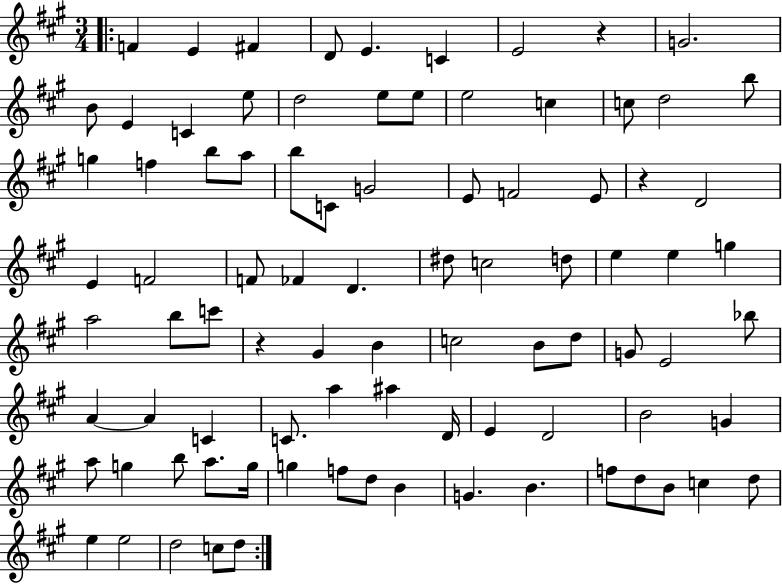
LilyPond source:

{
  \clef treble
  \numericTimeSignature
  \time 3/4
  \key a \major
  \repeat volta 2 { \bar ".|:" f'4 e'4 fis'4 | d'8 e'4. c'4 | e'2 r4 | g'2. | \break b'8 e'4 c'4 e''8 | d''2 e''8 e''8 | e''2 c''4 | c''8 d''2 b''8 | \break g''4 f''4 b''8 a''8 | b''8 c'8 g'2 | e'8 f'2 e'8 | r4 d'2 | \break e'4 f'2 | f'8 fes'4 d'4. | dis''8 c''2 d''8 | e''4 e''4 g''4 | \break a''2 b''8 c'''8 | r4 gis'4 b'4 | c''2 b'8 d''8 | g'8 e'2 bes''8 | \break a'4~ a'4 c'4 | c'8. a''4 ais''4 d'16 | e'4 d'2 | b'2 g'4 | \break a''8 g''4 b''8 a''8. g''16 | g''4 f''8 d''8 b'4 | g'4. b'4. | f''8 d''8 b'8 c''4 d''8 | \break e''4 e''2 | d''2 c''8 d''8 | }
}